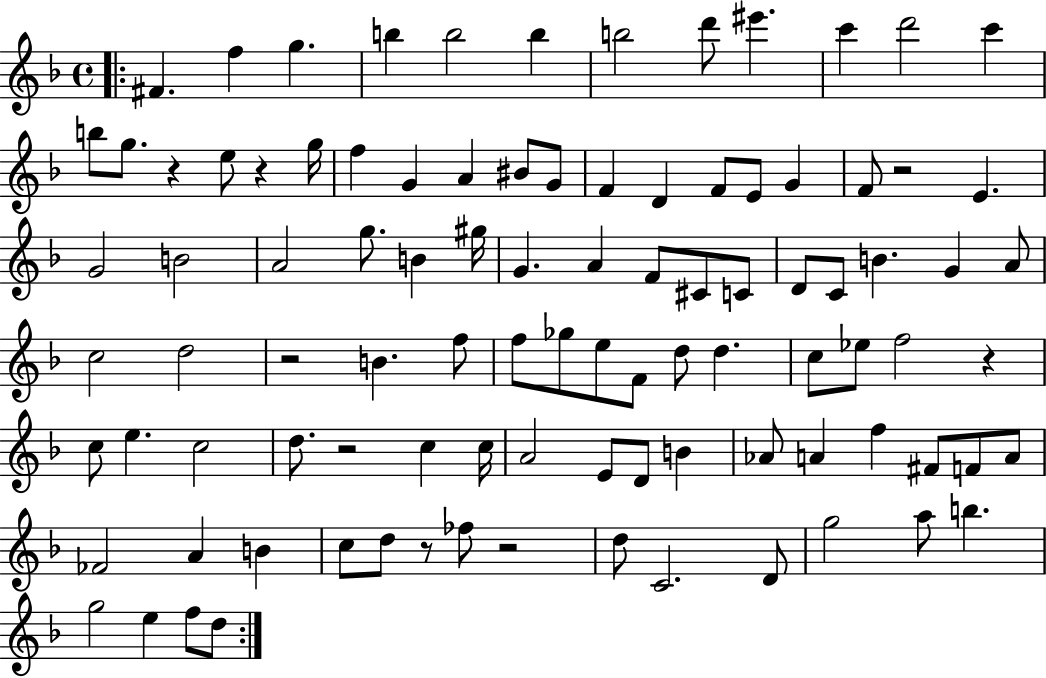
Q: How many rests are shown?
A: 8